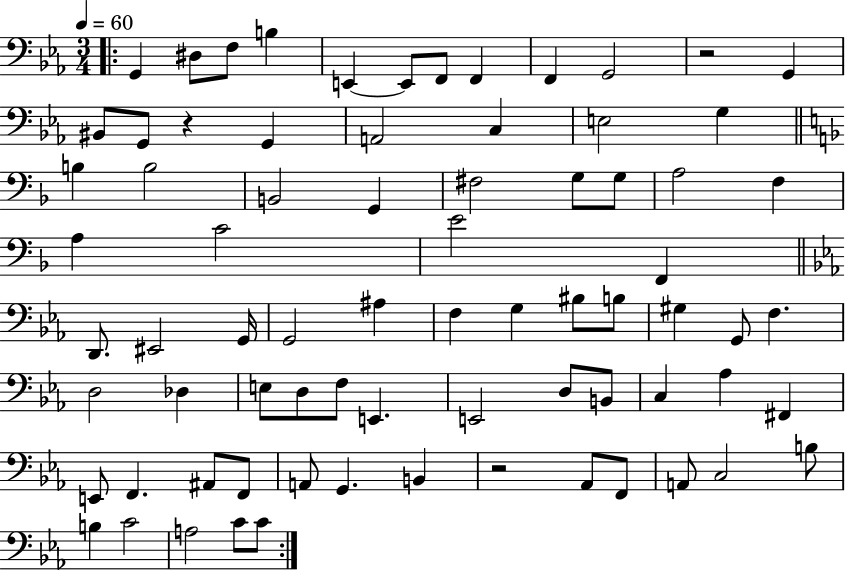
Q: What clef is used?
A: bass